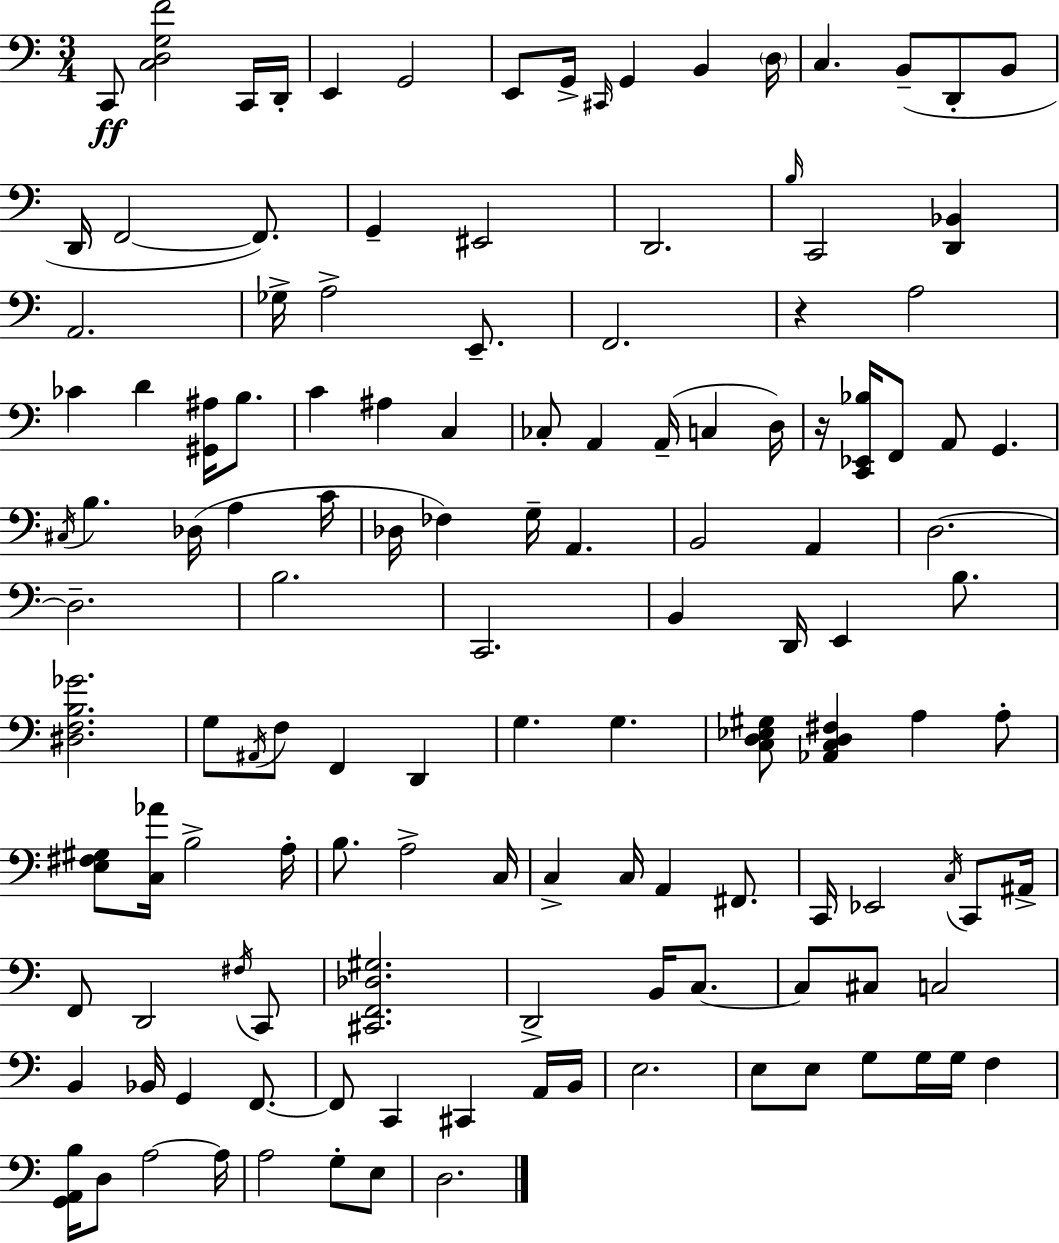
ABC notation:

X:1
T:
M:3/4
L:1/8
K:Am clef=bass
!ff!C,, [C,D,G,F]4 C,,/2 .D,,/2 | E,,2 G,,4 | E,, !accent!G,,/2 {^C,,/2} G,,2 B,,2 D,/2 | C,3 (!tenuto!B,, .D,, B,, |
D,,/2 F,,4- F,,3/2) | !tenuto!G,,2 ^E,,4 | D,,6 | {B,/2} C,,4 [D,,_B,,]2 |
A,,6 | !accent!_G,/2 !accent!A,4 !tenuto!E,,3/2 | F,,6 | z2 A,4 |
_C2 D2 [^G,,^A,]/2 B,3/2 | C2 ^A,2 C,2 | ._C, A,,2 (!tenuto!A,,/2 =C,2 D,/2) | z/2 [C,,_E,,_B,]/2 F,, A,, G,,3 |
{/^C,/2} B,3 (_D,/2 A,2 =C/2 | _D,/2 _F,2) !tenuto!G,/2 A,,3 | B,,4 A,,2 | D,6- |
!tenuto!D,6 | B,6 | C,,6 | B,,2 D,,/2 E,,2 B,3/2 |
[^D,F,B,_G]6 | G, {/^A,,/2} F, F,,2 D,,2 | G,3 G,3 | [C,D,_E,^G,] [_A,,C,D,^F,]2 =A,2 .=A, |
[E,^F,^G,] [C,_A]/2 !accent!B,4 .=A,/2 | B,3/2 !accent!A,4 C,/2 | !accent!C,2 C,/2 A,,2 ^F,,3/2 | C,,/2 _E,,4 {/C,/2} C,, !accent!^A,,/2 |
F,, D,,4 {/^F,/2} C,, | [^C,,F,,_D,^G,]6 | !accent!D,,4 B,,/2 C,3/2- | C, ^C, =C,4 |
B,,2 _B,,/2 G,,2 F,,3/2- | F,, C,,2 ^C,,2 A,,/2 B,,/2 | E,6 | E, E, G, G,/2 G,/2 F,2 |
[G,,A,,B,]/2 D, A,4- A,/2 | A,4 .G, E, | D,6 |]